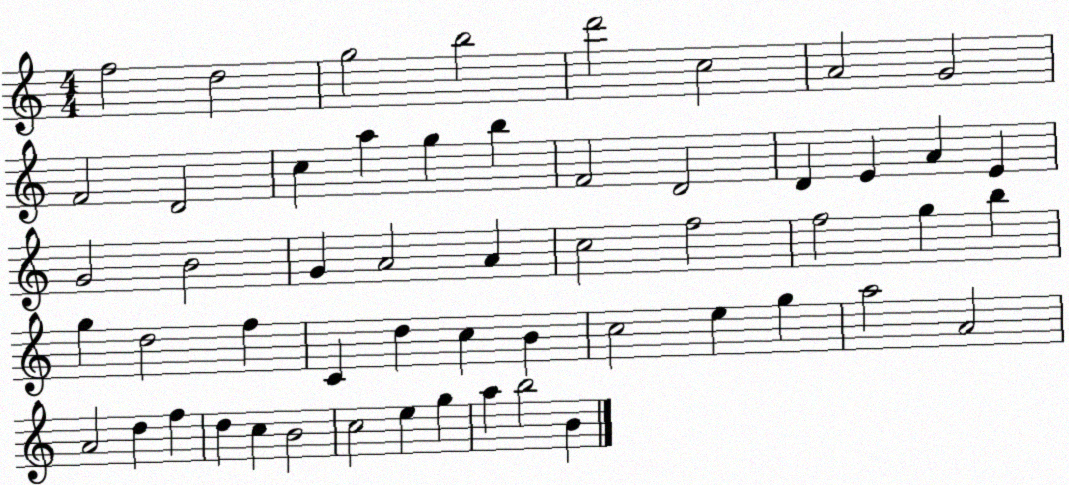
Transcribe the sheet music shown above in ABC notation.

X:1
T:
M:4/4
L:1/8
K:C
f4 d4 | g4 b4 | d'4 c4 | A4 G4 |
F4 D4 | c2 a2 g2 b2 | F4 D4 | D2 E2 A2 E2 |
G4 B4 | G2 A4 A2 | c4 f4 | f4 g2 b2 |
g2 d4 f2 | C2 d2 c2 B2 | c4 e2 g2 | a4 A4 |
A4 d2 f2 | d2 c2 B4 | c4 e2 g2 | a2 b4 B2 |]